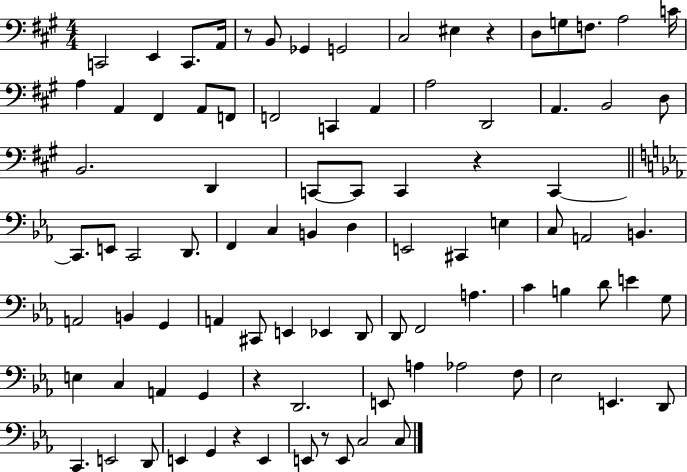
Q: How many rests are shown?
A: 6